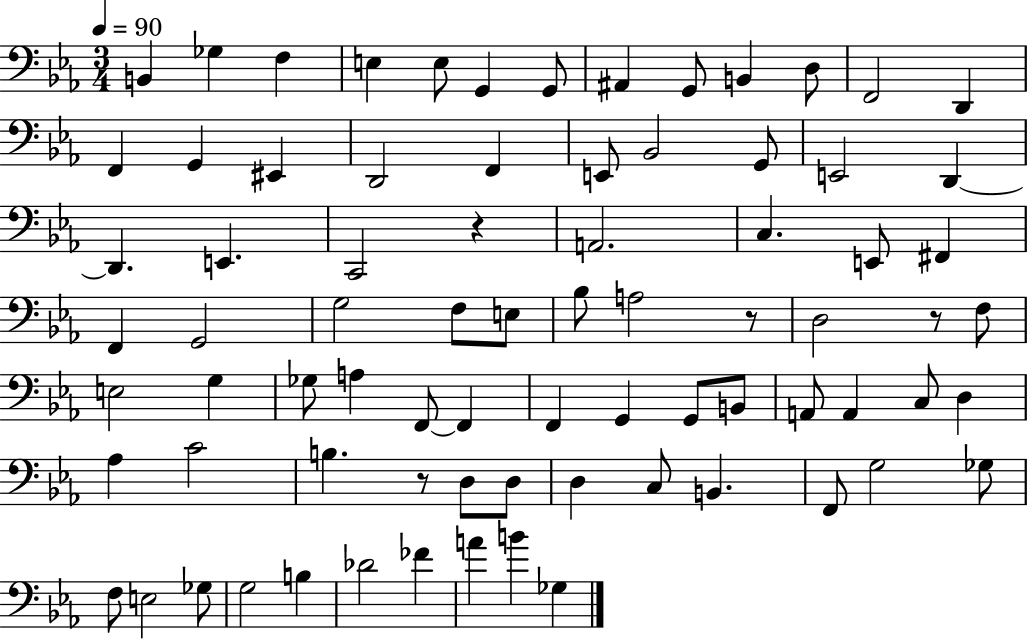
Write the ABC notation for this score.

X:1
T:
M:3/4
L:1/8
Q:1/4=90
K:Eb clef=bass
=B,,2 _G,2 F,2 | =E,2 =E, G,,2 G,, | ^A,,2 G,, =B,,2 D, | F,,4 D,,2 |
F,,2 G,,2 ^E,,2 | D,,4 F,,2 | =E,, B,,4 G,, | =E,,4 D,,2- |
D,,3 =E,,3 | C,,4 z2 | =A,,6 | C,3 =E,, ^F,,2 |
F,,2 G,,4 | G,4 F, =E, | B, =A,4 z | D,4 z F, |
=E,4 G,2 | _G, =A,2 F,,- F,,2 | F,,2 G,,2 G,, =B,, | =A,, =A,,2 C, D,2 |
A,2 C4 | =B,3 z D, D, | D,2 C, =B,,3 | F,, G,4 _G, |
F, =E,4 _G, | G,4 =B,2 | _D4 _F2 | =A2 =B2 _G,2 |]